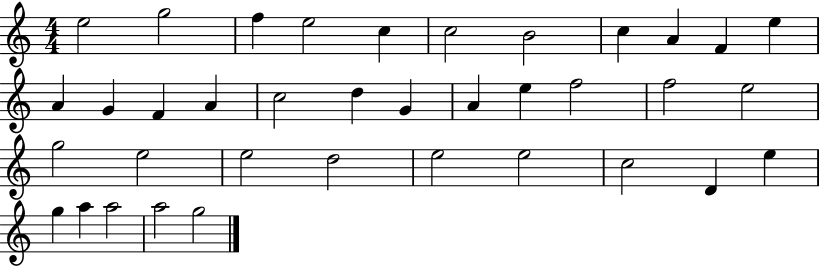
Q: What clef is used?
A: treble